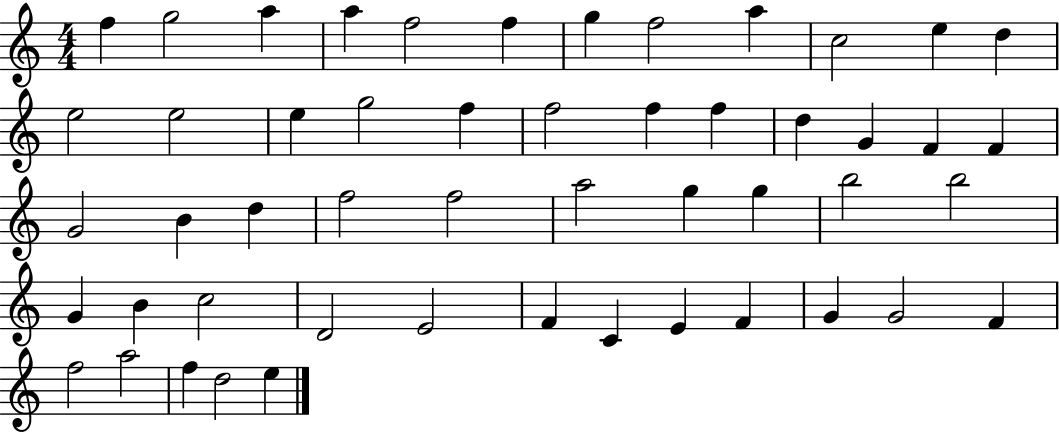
{
  \clef treble
  \numericTimeSignature
  \time 4/4
  \key c \major
  f''4 g''2 a''4 | a''4 f''2 f''4 | g''4 f''2 a''4 | c''2 e''4 d''4 | \break e''2 e''2 | e''4 g''2 f''4 | f''2 f''4 f''4 | d''4 g'4 f'4 f'4 | \break g'2 b'4 d''4 | f''2 f''2 | a''2 g''4 g''4 | b''2 b''2 | \break g'4 b'4 c''2 | d'2 e'2 | f'4 c'4 e'4 f'4 | g'4 g'2 f'4 | \break f''2 a''2 | f''4 d''2 e''4 | \bar "|."
}